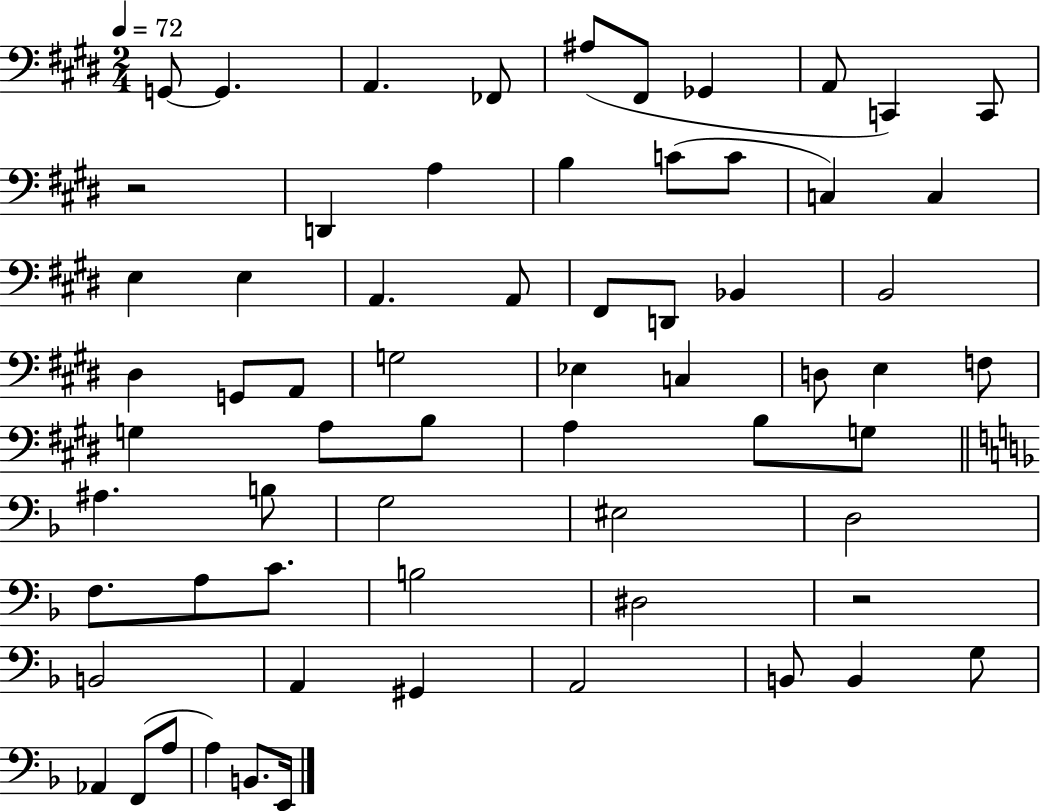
X:1
T:
M:2/4
L:1/8
Q:1/4=72
K:E clef=bass
=G,,- =G,,3 | A,,3 _F,, | (^A, F,, _G,,2 | A,, =C,,2) =C,, |
z4 | =D,,2 A,2 | B,2 (=C =C | =C,2) =C,2 |
E,2 E,2 | A,,3 A,, | F,, =D,, _B,,2 | B,,4 |
D,2 =G,, A,, | =G,4 | _E,2 =C,2 | =D, E,2 =F, |
=G,2 A, B, | A,2 B, =G, ||
K:F clef=bass
^A,3 =B, | G,4 | ^E,4 | D,4 |
F,3/2 A, C3/2 | =B,4 | ^D,4 | z4 |
=B,,4 | A,,2 ^G,,2 | A,,4 | =B,, =B,,2 G, |
_A,,2 (F,, =A, | A,2) =B,,3/2 E,,/2 |]